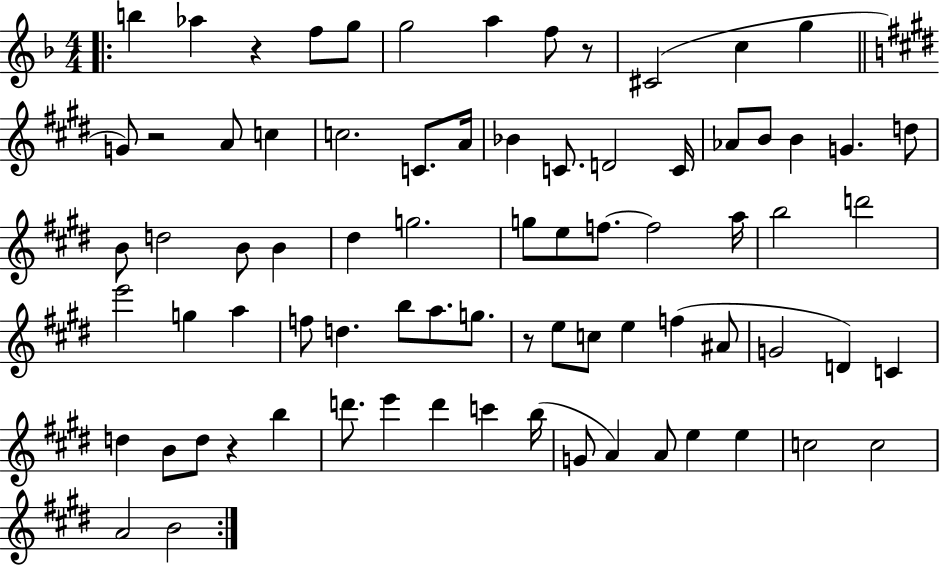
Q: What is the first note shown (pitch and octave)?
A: B5